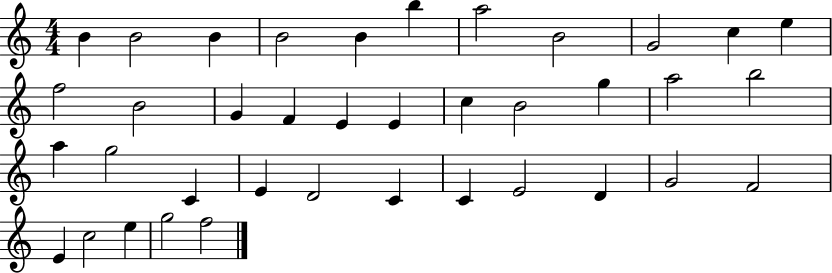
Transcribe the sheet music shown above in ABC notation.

X:1
T:
M:4/4
L:1/8
K:C
B2 B4 B2 | B4 B2 b2 | a4 B4 | G4 c2 e2 |
f4 B4 | G2 F2 E2 E2 | c2 B4 g2 | a4 b4 |
a2 g4 C2 | E2 D4 C2 | C2 E4 D2 | G4 F4 |
E2 c4 e2 | g4 f4 |]